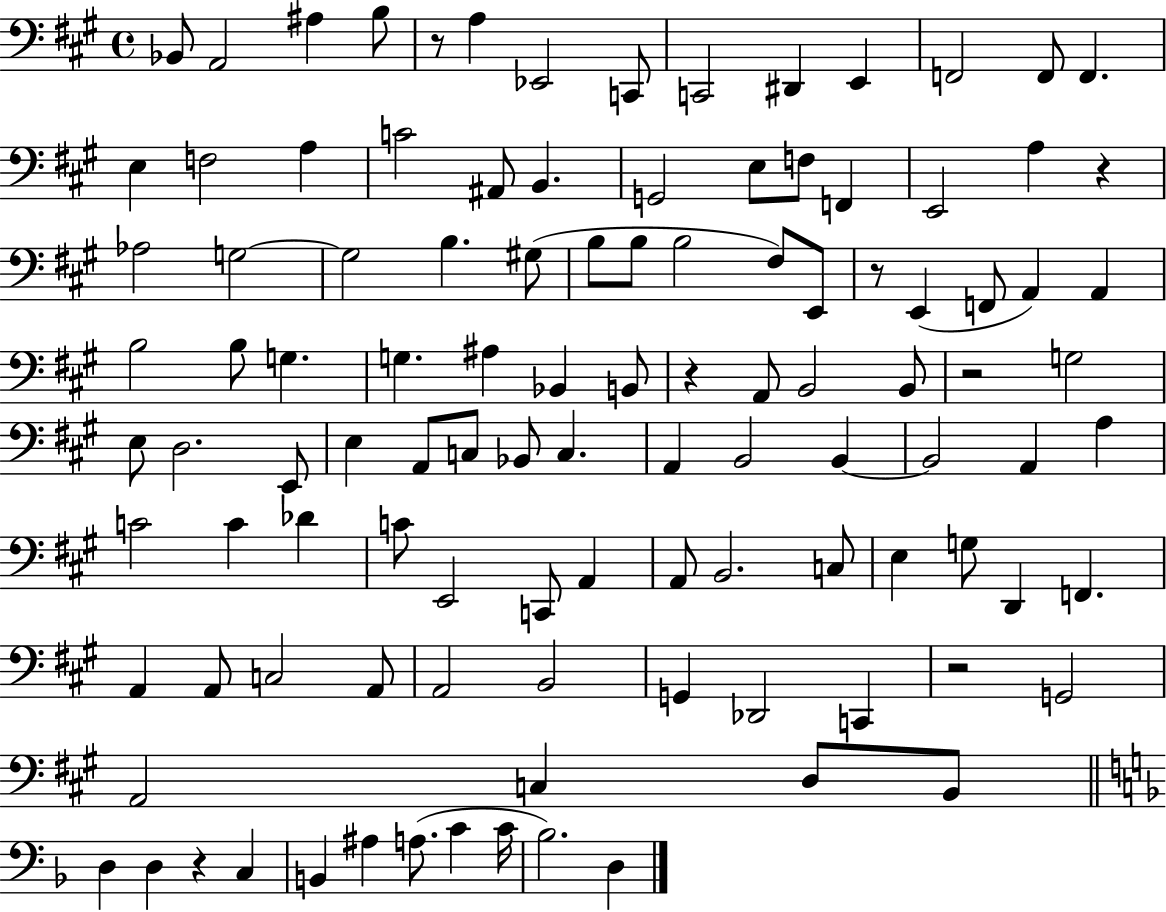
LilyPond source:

{
  \clef bass
  \time 4/4
  \defaultTimeSignature
  \key a \major
  bes,8 a,2 ais4 b8 | r8 a4 ees,2 c,8 | c,2 dis,4 e,4 | f,2 f,8 f,4. | \break e4 f2 a4 | c'2 ais,8 b,4. | g,2 e8 f8 f,4 | e,2 a4 r4 | \break aes2 g2~ | g2 b4. gis8( | b8 b8 b2 fis8) e,8 | r8 e,4( f,8 a,4) a,4 | \break b2 b8 g4. | g4. ais4 bes,4 b,8 | r4 a,8 b,2 b,8 | r2 g2 | \break e8 d2. e,8 | e4 a,8 c8 bes,8 c4. | a,4 b,2 b,4~ | b,2 a,4 a4 | \break c'2 c'4 des'4 | c'8 e,2 c,8 a,4 | a,8 b,2. c8 | e4 g8 d,4 f,4. | \break a,4 a,8 c2 a,8 | a,2 b,2 | g,4 des,2 c,4 | r2 g,2 | \break a,2 c4 d8 b,8 | \bar "||" \break \key d \minor d4 d4 r4 c4 | b,4 ais4 a8.( c'4 c'16 | bes2.) d4 | \bar "|."
}